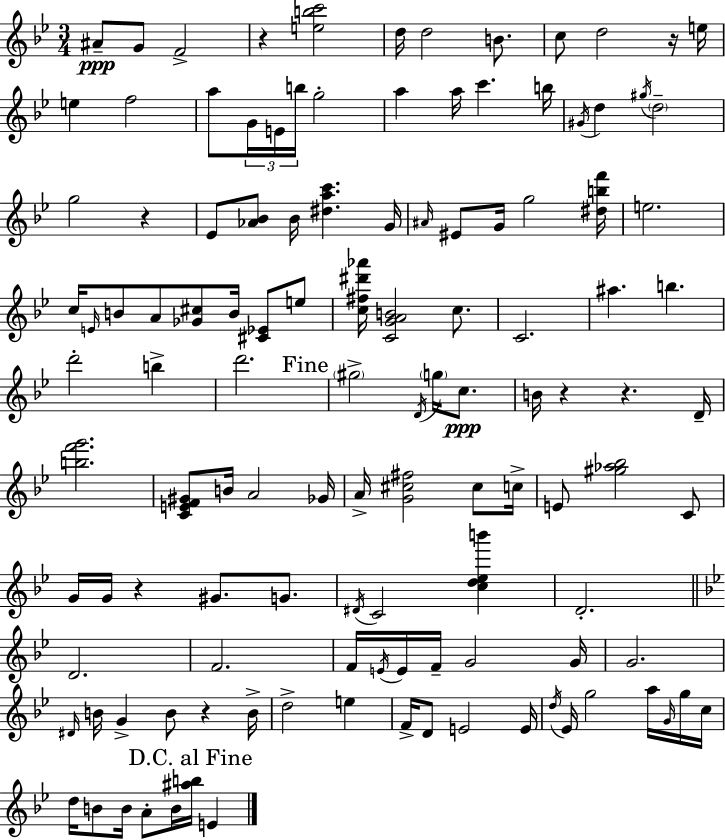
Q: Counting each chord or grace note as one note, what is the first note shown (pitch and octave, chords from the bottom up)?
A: A#4